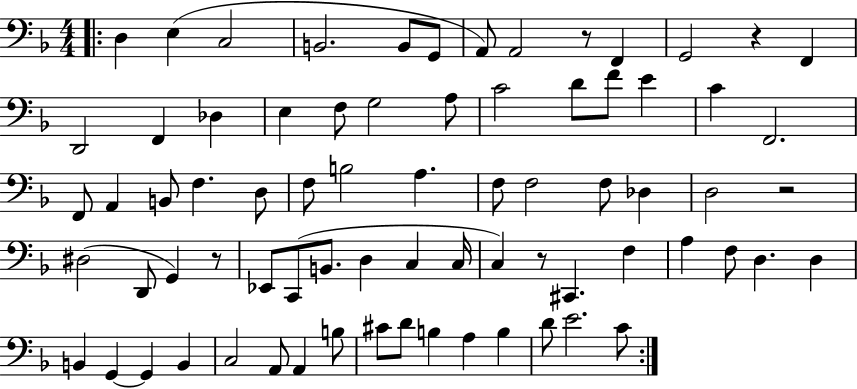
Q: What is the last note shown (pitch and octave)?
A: C4